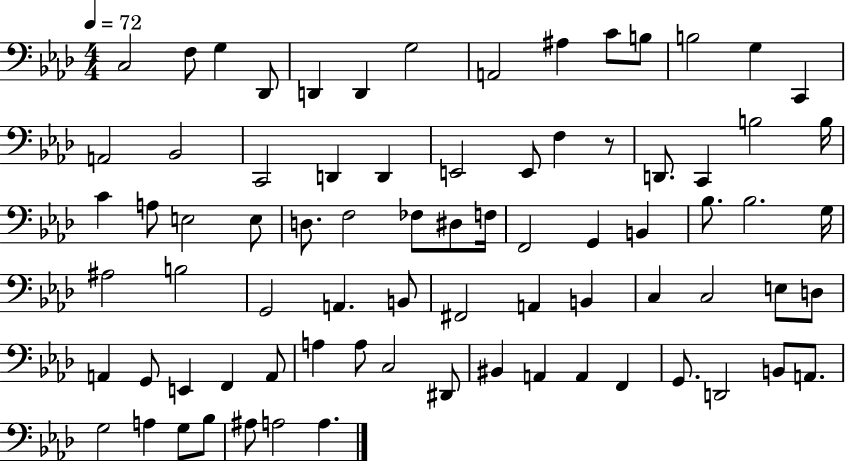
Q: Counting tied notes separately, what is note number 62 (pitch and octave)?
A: D#2